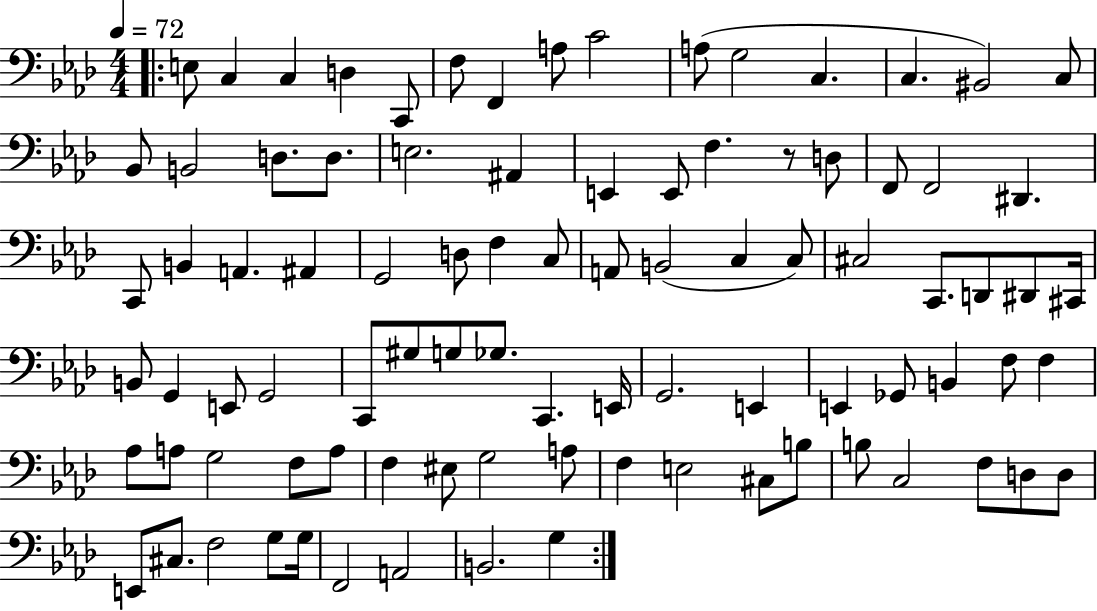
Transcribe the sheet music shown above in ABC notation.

X:1
T:
M:4/4
L:1/8
Q:1/4=72
K:Ab clef=bass
|: =E, C,2 C,2 =D,2 C,, | F, F,,2 =A, C4 | (=A, G,4 C,3 | C,3 ^B,,4) C, |
B,, =B,,4 =D,3/2 =D,3/2 | =E,6 ^A,,2 | =E,,2 =E,, F,3 z =D, | F,, F,,4 ^D,,3 |
C,, =B,,2 =A,,3 ^A,,2 | G,,4 =D, F,2 C, | =A,, (=B,,4 C,2 C,) | ^C,4 =C,,3/2 =D,, ^D,, ^C,,/2 |
=B,, G,,2 =E,, G,,4 | C,, ^G, =G, _G,3/2 C,,3 =E,,/2 | G,,6 =E,,2 | =E,,2 _G,, =B,,2 F, F,2 |
A, =A, G,4 F, =A, | F,2 ^E, G,4 =A, | F,2 =E,4 ^C, =B, | =B, C,4 F, =D, =D, |
=E,, ^C,3/2 F,4 G, G,/2 | F,,4 =A,,4 | =B,,6 G,2 :|